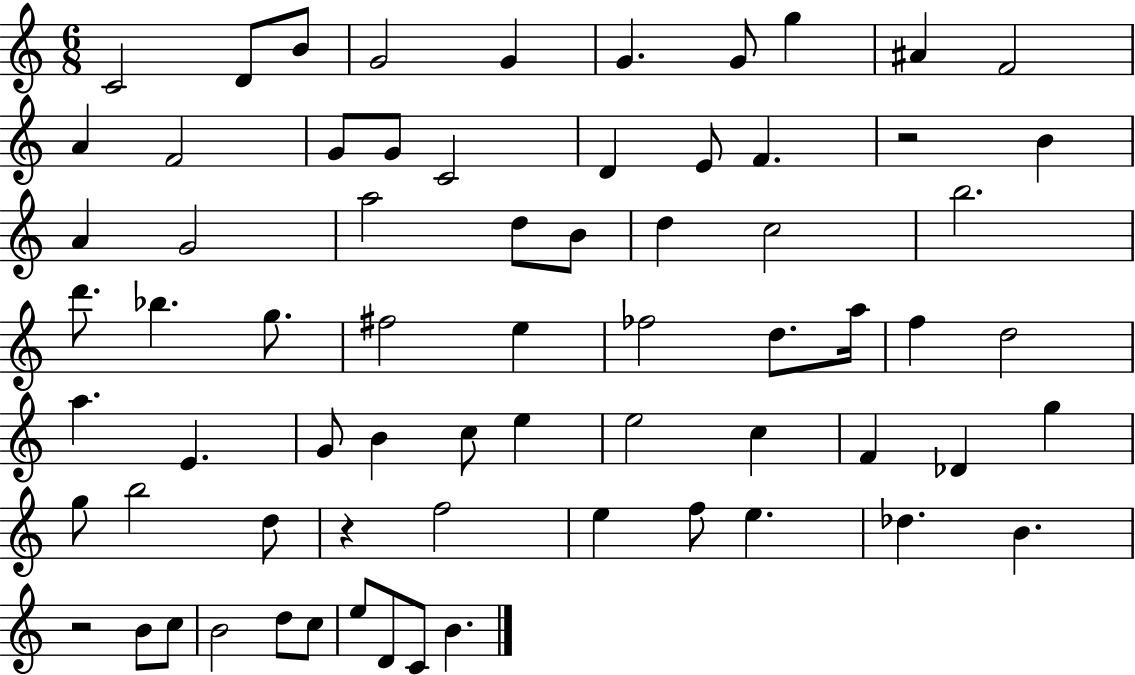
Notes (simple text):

C4/h D4/e B4/e G4/h G4/q G4/q. G4/e G5/q A#4/q F4/h A4/q F4/h G4/e G4/e C4/h D4/q E4/e F4/q. R/h B4/q A4/q G4/h A5/h D5/e B4/e D5/q C5/h B5/h. D6/e. Bb5/q. G5/e. F#5/h E5/q Fb5/h D5/e. A5/s F5/q D5/h A5/q. E4/q. G4/e B4/q C5/e E5/q E5/h C5/q F4/q Db4/q G5/q G5/e B5/h D5/e R/q F5/h E5/q F5/e E5/q. Db5/q. B4/q. R/h B4/e C5/e B4/h D5/e C5/e E5/e D4/e C4/e B4/q.